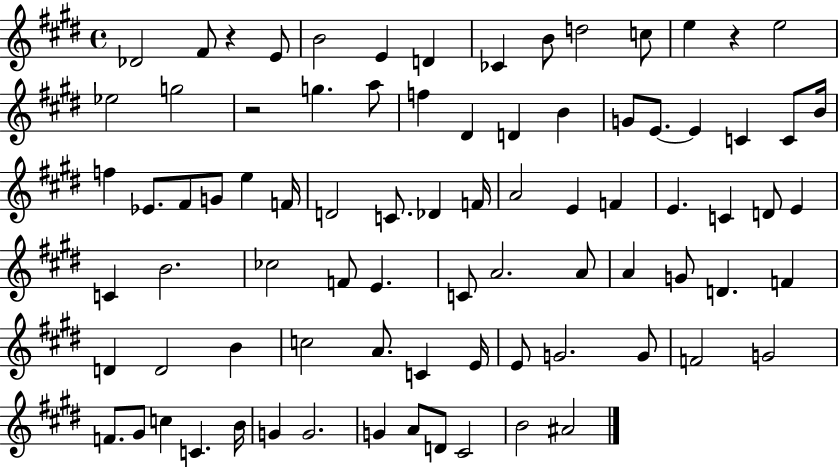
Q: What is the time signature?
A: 4/4